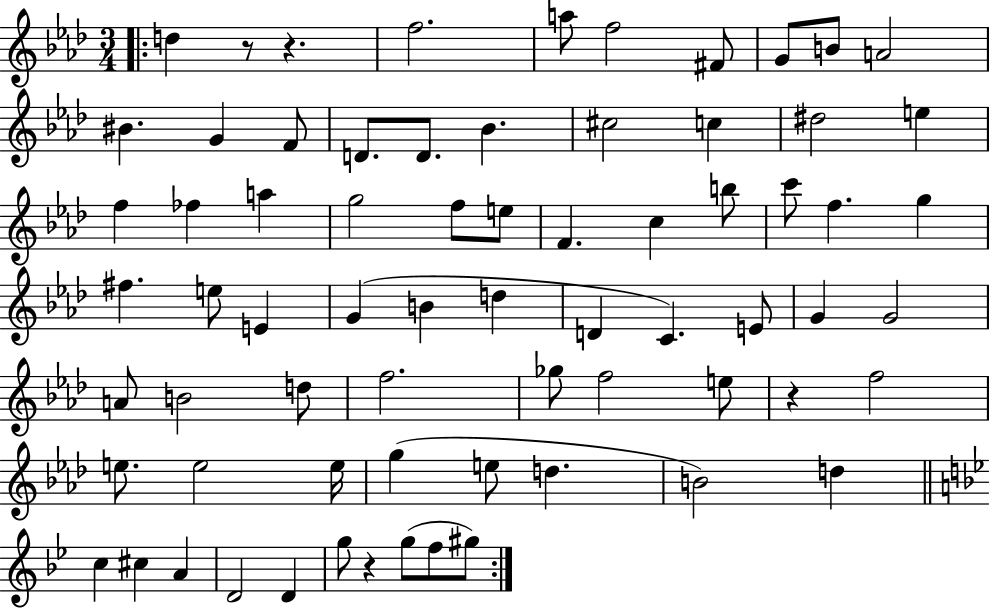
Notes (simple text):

D5/q R/e R/q. F5/h. A5/e F5/h F#4/e G4/e B4/e A4/h B#4/q. G4/q F4/e D4/e. D4/e. Bb4/q. C#5/h C5/q D#5/h E5/q F5/q Fb5/q A5/q G5/h F5/e E5/e F4/q. C5/q B5/e C6/e F5/q. G5/q F#5/q. E5/e E4/q G4/q B4/q D5/q D4/q C4/q. E4/e G4/q G4/h A4/e B4/h D5/e F5/h. Gb5/e F5/h E5/e R/q F5/h E5/e. E5/h E5/s G5/q E5/e D5/q. B4/h D5/q C5/q C#5/q A4/q D4/h D4/q G5/e R/q G5/e F5/e G#5/e